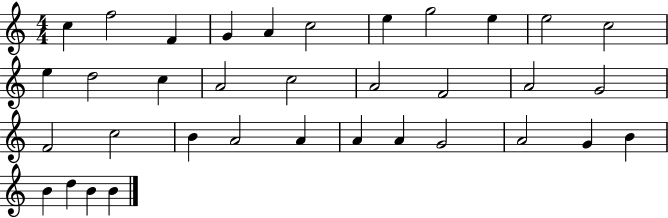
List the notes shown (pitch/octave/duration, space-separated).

C5/q F5/h F4/q G4/q A4/q C5/h E5/q G5/h E5/q E5/h C5/h E5/q D5/h C5/q A4/h C5/h A4/h F4/h A4/h G4/h F4/h C5/h B4/q A4/h A4/q A4/q A4/q G4/h A4/h G4/q B4/q B4/q D5/q B4/q B4/q